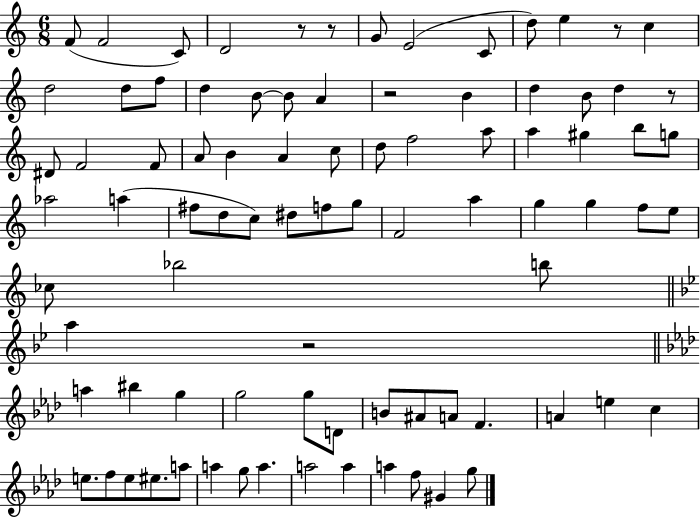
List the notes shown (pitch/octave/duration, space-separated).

F4/e F4/h C4/e D4/h R/e R/e G4/e E4/h C4/e D5/e E5/q R/e C5/q D5/h D5/e F5/e D5/q B4/e B4/e A4/q R/h B4/q D5/q B4/e D5/q R/e D#4/e F4/h F4/e A4/e B4/q A4/q C5/e D5/e F5/h A5/e A5/q G#5/q B5/e G5/e Ab5/h A5/q F#5/e D5/e C5/e D#5/e F5/e G5/e F4/h A5/q G5/q G5/q F5/e E5/e Cb5/e Bb5/h B5/e A5/q R/h A5/q B#5/q G5/q G5/h G5/e D4/e B4/e A#4/e A4/e F4/q. A4/q E5/q C5/q E5/e. F5/e E5/e E#5/e. A5/e A5/q G5/e A5/q. A5/h A5/q A5/q F5/e G#4/q G5/e